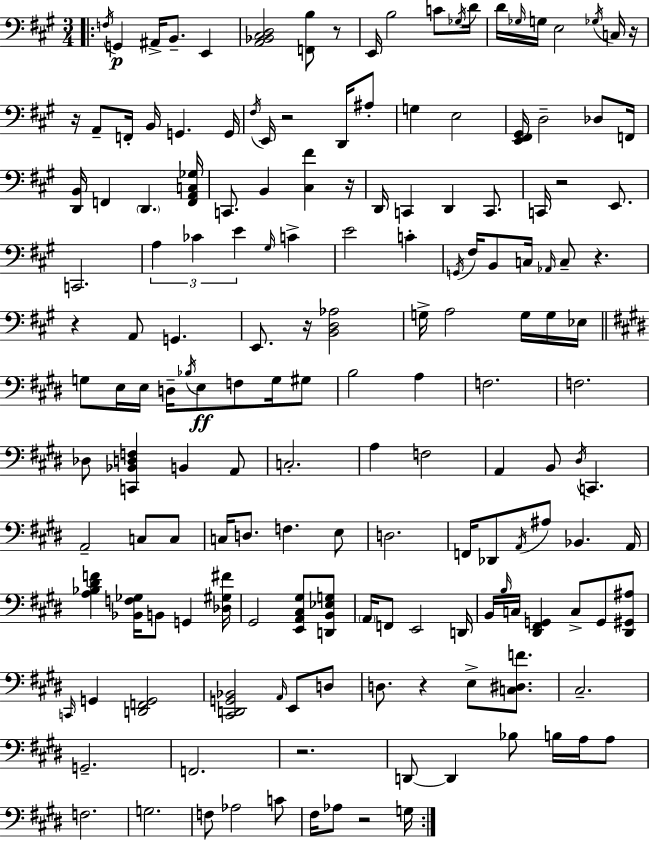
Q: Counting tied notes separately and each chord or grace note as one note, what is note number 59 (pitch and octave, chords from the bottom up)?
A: Ab2